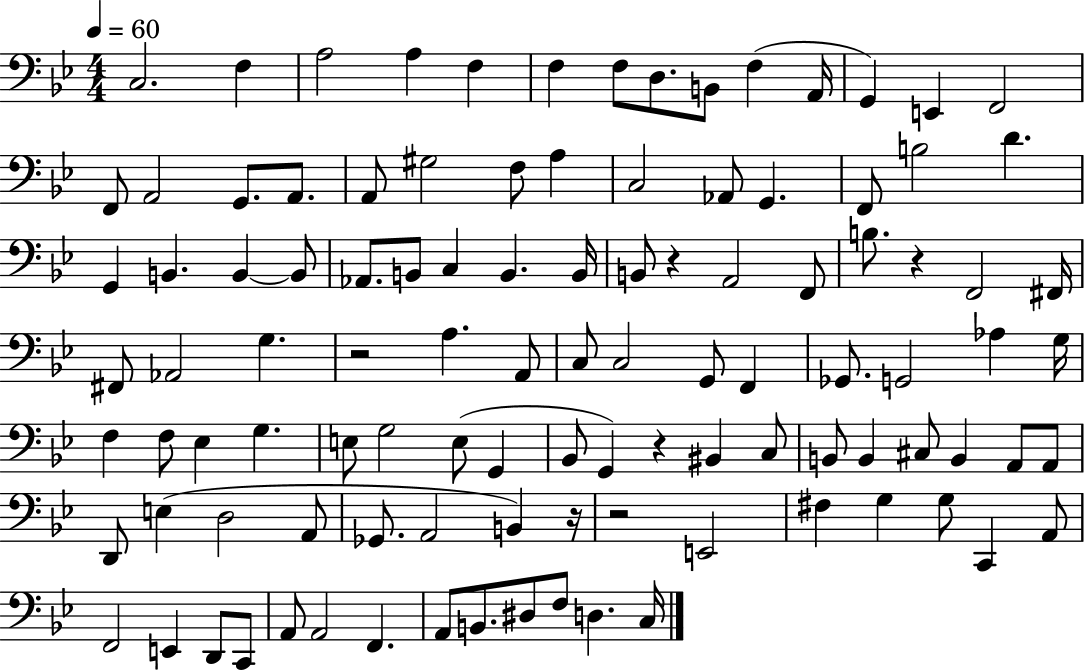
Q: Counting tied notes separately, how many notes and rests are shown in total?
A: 106